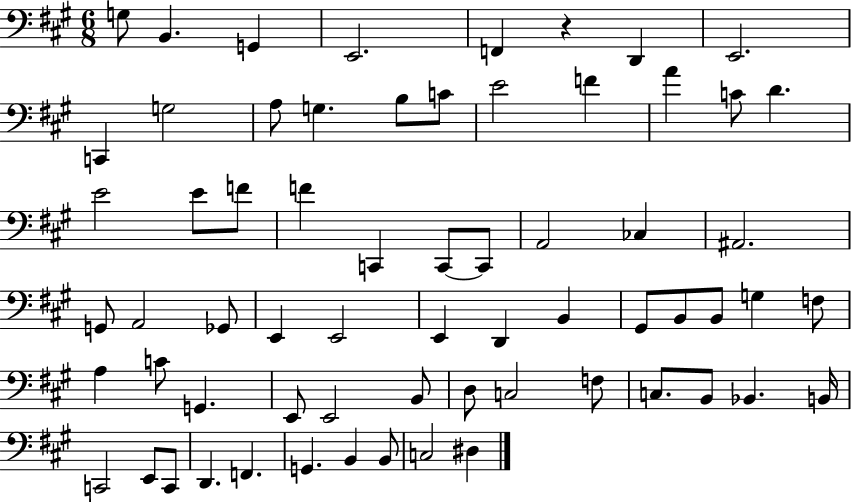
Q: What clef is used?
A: bass